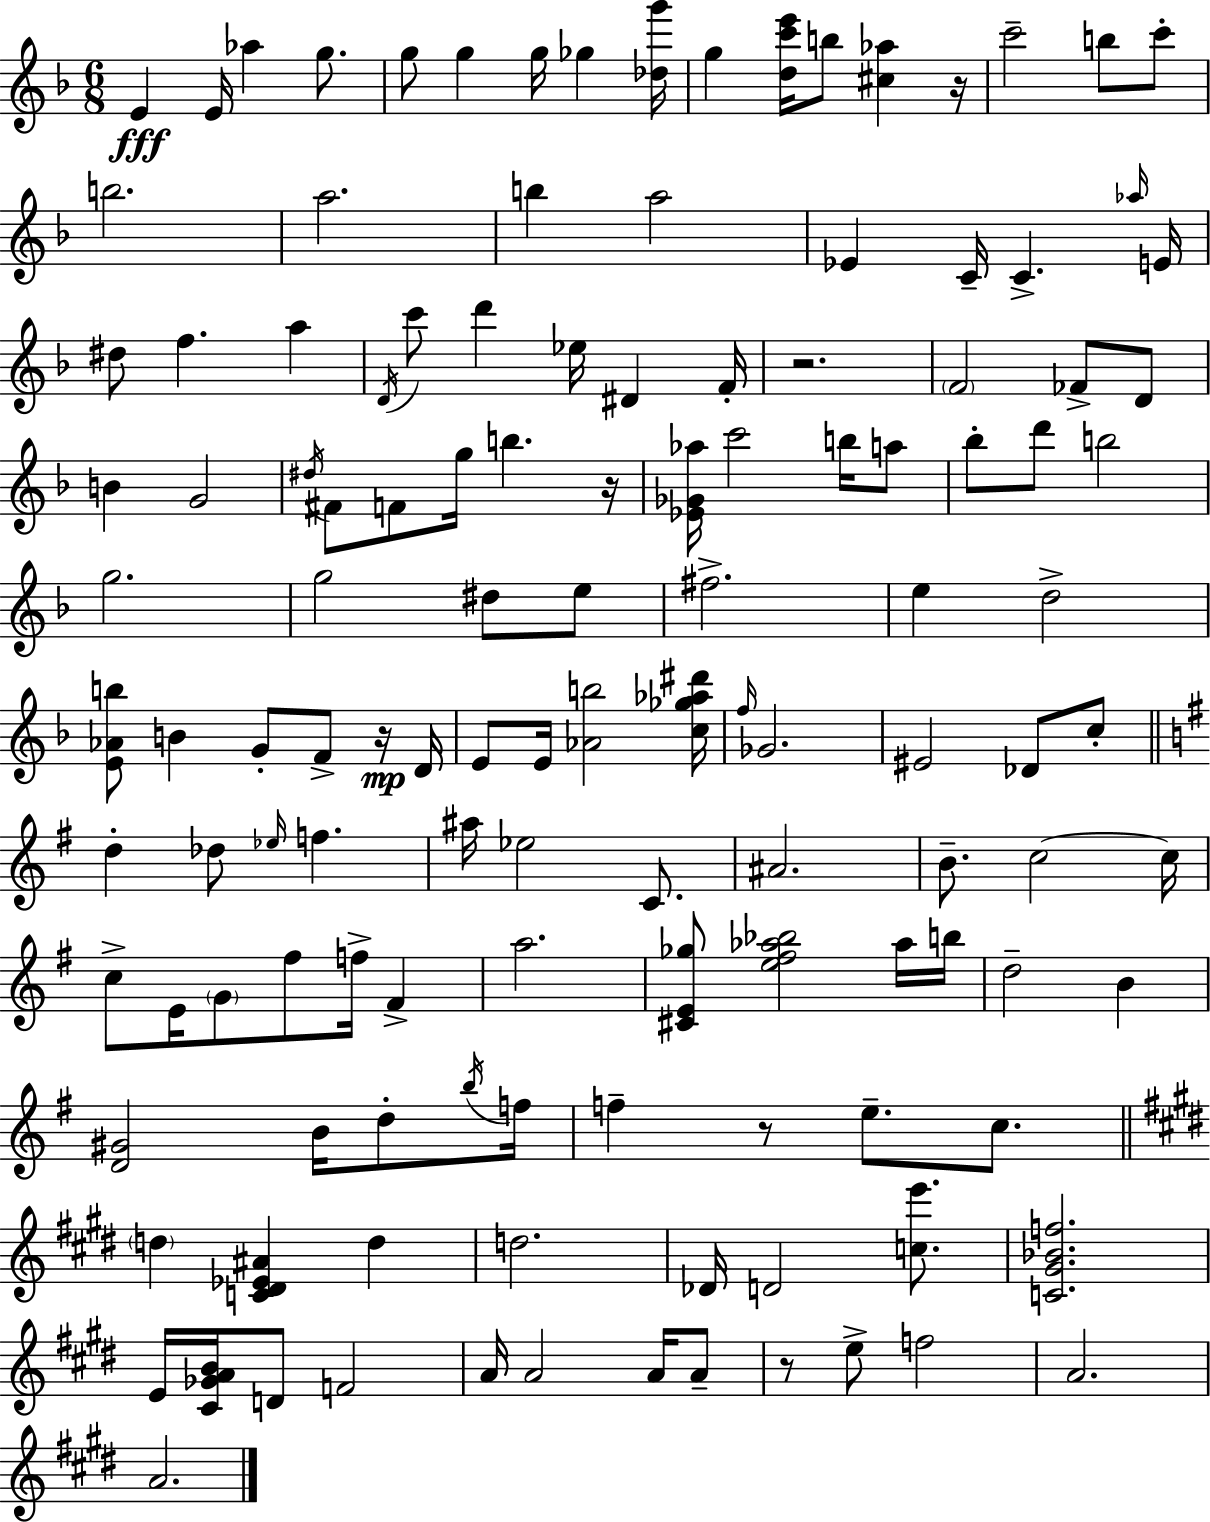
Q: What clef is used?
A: treble